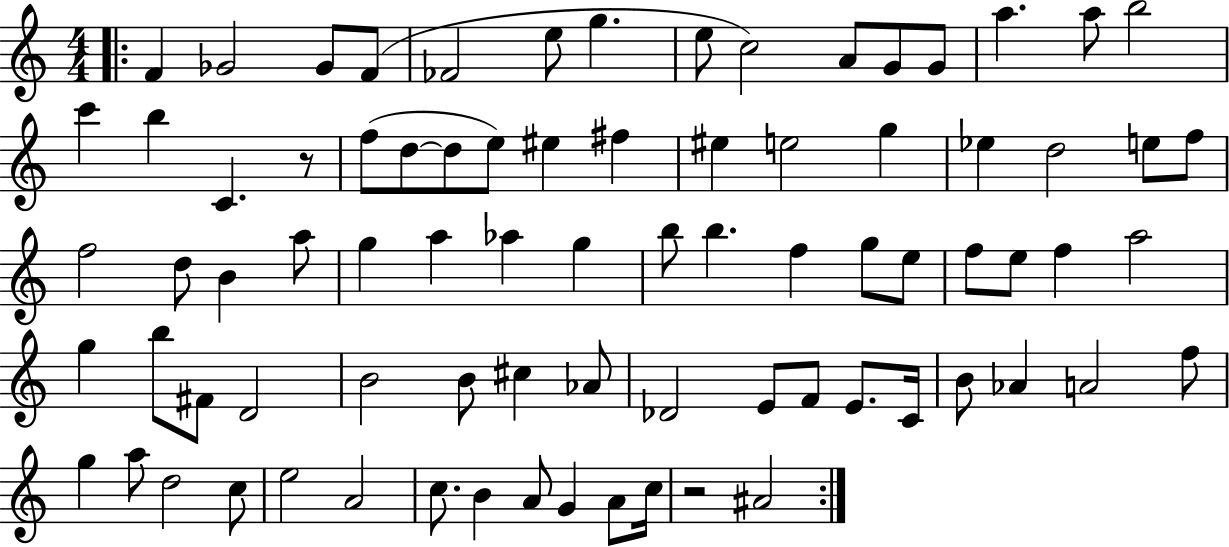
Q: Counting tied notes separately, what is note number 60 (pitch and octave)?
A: E4